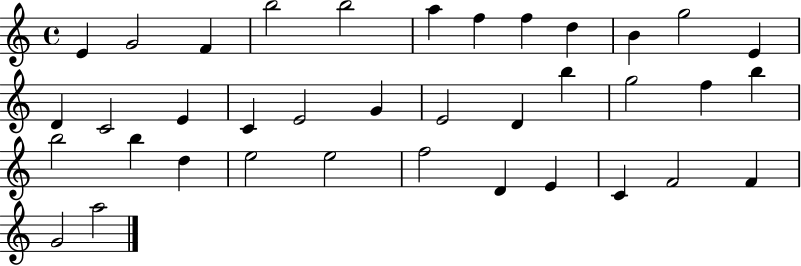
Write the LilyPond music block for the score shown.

{
  \clef treble
  \time 4/4
  \defaultTimeSignature
  \key c \major
  e'4 g'2 f'4 | b''2 b''2 | a''4 f''4 f''4 d''4 | b'4 g''2 e'4 | \break d'4 c'2 e'4 | c'4 e'2 g'4 | e'2 d'4 b''4 | g''2 f''4 b''4 | \break b''2 b''4 d''4 | e''2 e''2 | f''2 d'4 e'4 | c'4 f'2 f'4 | \break g'2 a''2 | \bar "|."
}